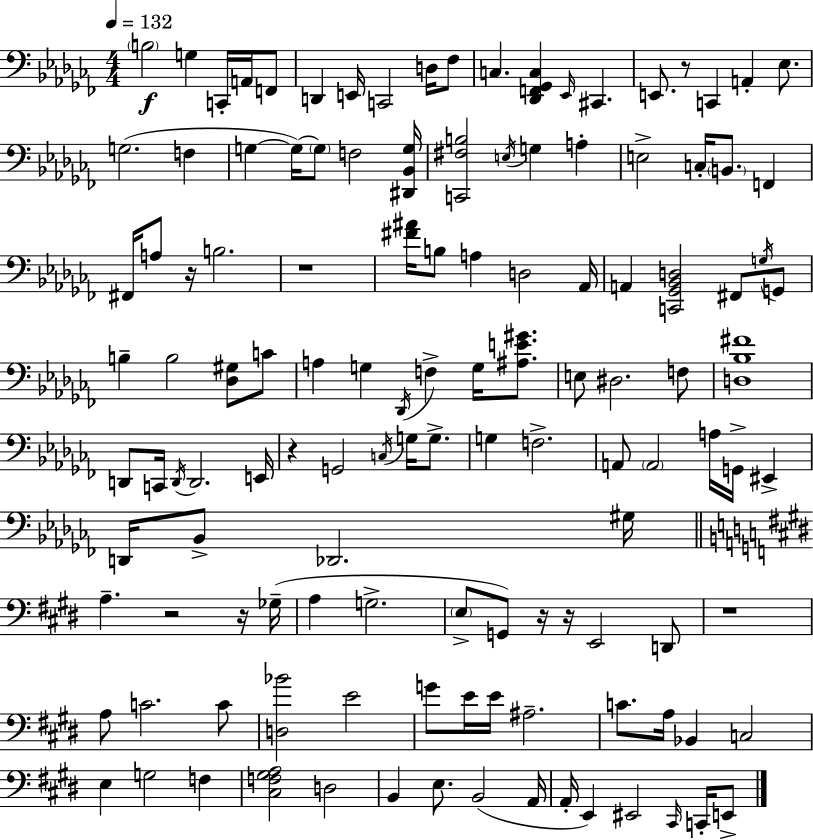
B3/h G3/q C2/s A2/s F2/e D2/q E2/s C2/h D3/s Fb3/e C3/q. [Db2,F2,Gb2,C3]/q {Eb2/s} C#2/q. E2/e. R/e C2/q A2/q Eb3/e. G3/h. F3/q G3/q G3/s G3/e F3/h [D#2,Bb2,G3]/s [C2,F#3,B3]/h {E3/s} G3/q A3/q E3/h C3/s B2/e. F2/q F#2/s A3/e R/s B3/h. R/w [F#4,A#4]/s B3/e A3/q D3/h Ab2/s A2/q [C2,Gb2,Bb2,D3]/h F#2/e {G3/s} G2/e B3/q B3/h [Db3,G#3]/e C4/e A3/q G3/q {Db2/s} F3/q G3/s [A#3,E4,G#4]/e. E3/e D#3/h. F3/e [D3,Bb3,F#4]/w D2/e C2/s {D2/s} D2/h. E2/s R/q G2/h {C3/s} G3/s G3/e. G3/q F3/h. A2/e A2/h A3/s G2/s E#2/q D2/s Bb2/e Db2/h. G#3/s A3/q. R/h R/s Gb3/s A3/q G3/h. E3/e G2/e R/s R/s E2/h D2/e R/w A3/e C4/h. C4/e [D3,Bb4]/h E4/h G4/e E4/s E4/s A#3/h. C4/e. A3/s Bb2/q C3/h E3/q G3/h F3/q [C#3,F3,G#3,A3]/h D3/h B2/q E3/e. B2/h A2/s A2/s E2/q E#2/h {C#2/s} C2/s E2/e